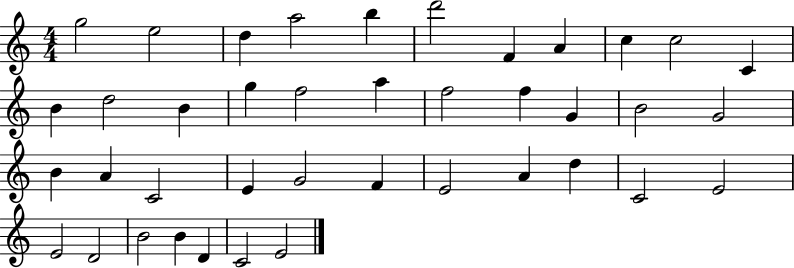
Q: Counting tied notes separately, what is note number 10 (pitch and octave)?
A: C5